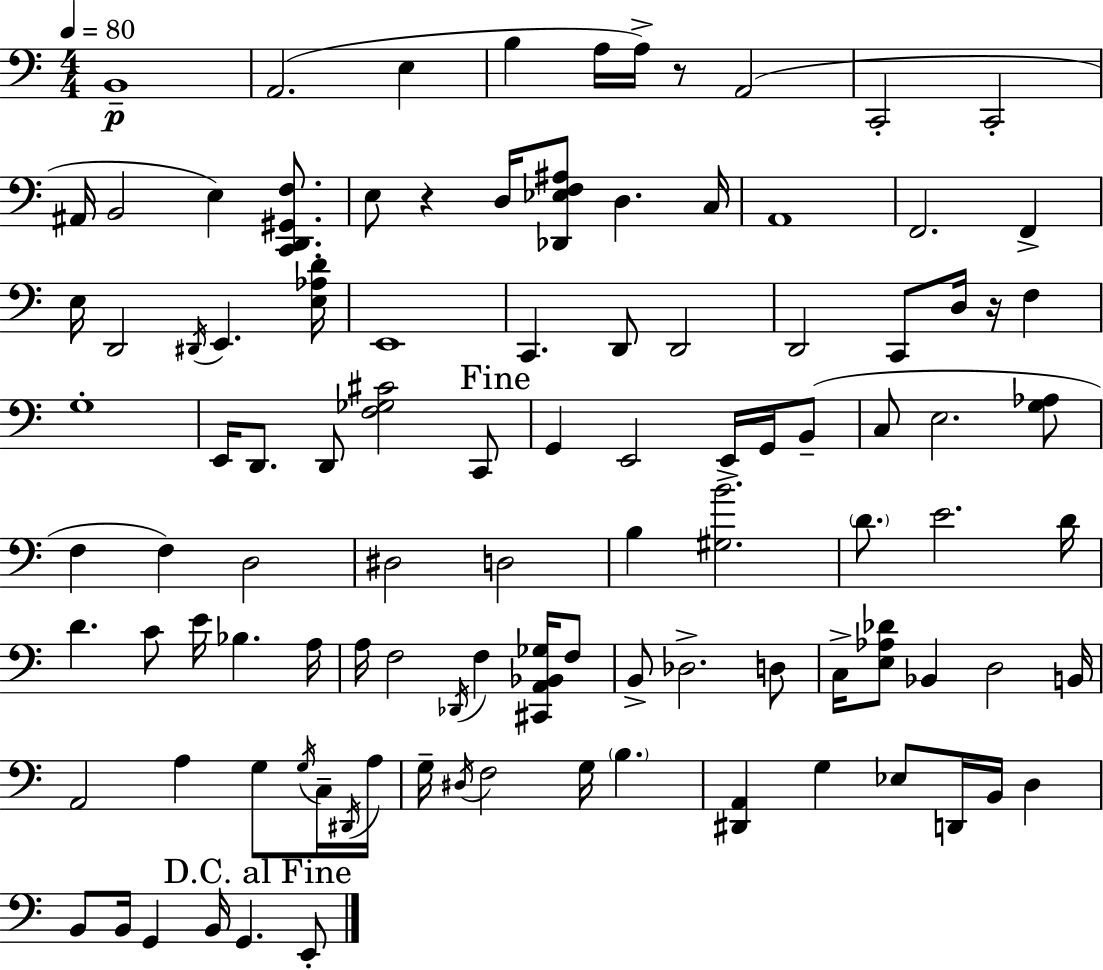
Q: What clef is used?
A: bass